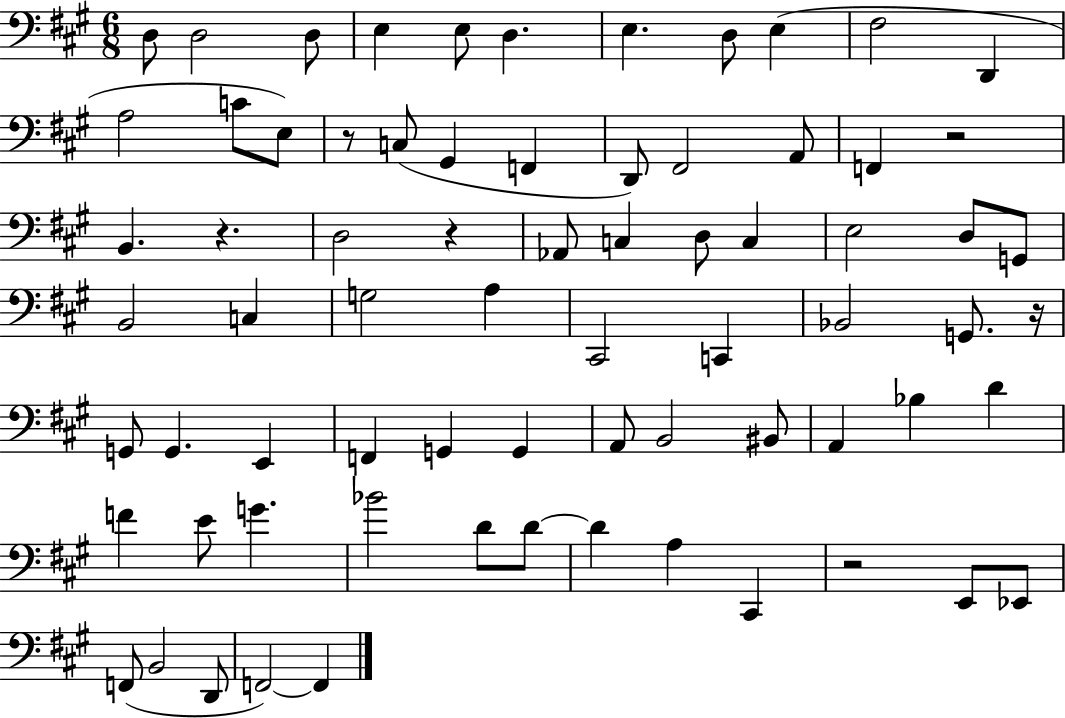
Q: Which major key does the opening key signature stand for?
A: A major